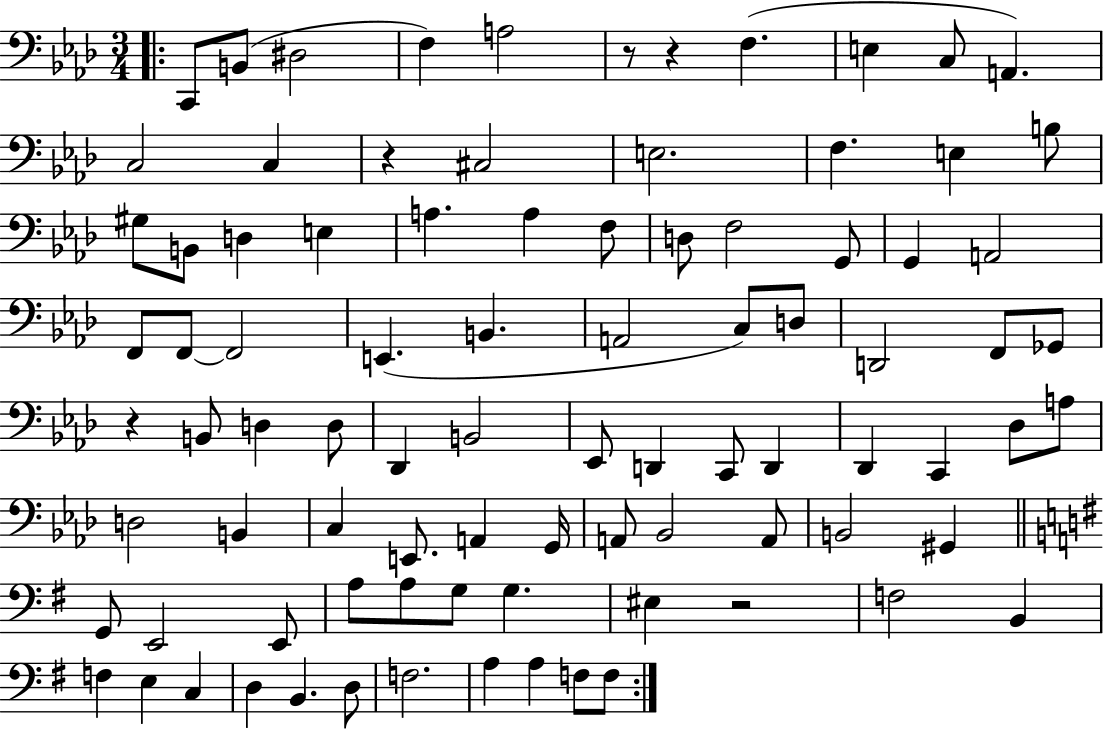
C2/e B2/e D#3/h F3/q A3/h R/e R/q F3/q. E3/q C3/e A2/q. C3/h C3/q R/q C#3/h E3/h. F3/q. E3/q B3/e G#3/e B2/e D3/q E3/q A3/q. A3/q F3/e D3/e F3/h G2/e G2/q A2/h F2/e F2/e F2/h E2/q. B2/q. A2/h C3/e D3/e D2/h F2/e Gb2/e R/q B2/e D3/q D3/e Db2/q B2/h Eb2/e D2/q C2/e D2/q Db2/q C2/q Db3/e A3/e D3/h B2/q C3/q E2/e. A2/q G2/s A2/e Bb2/h A2/e B2/h G#2/q G2/e E2/h E2/e A3/e A3/e G3/e G3/q. E#3/q R/h F3/h B2/q F3/q E3/q C3/q D3/q B2/q. D3/e F3/h. A3/q A3/q F3/e F3/e